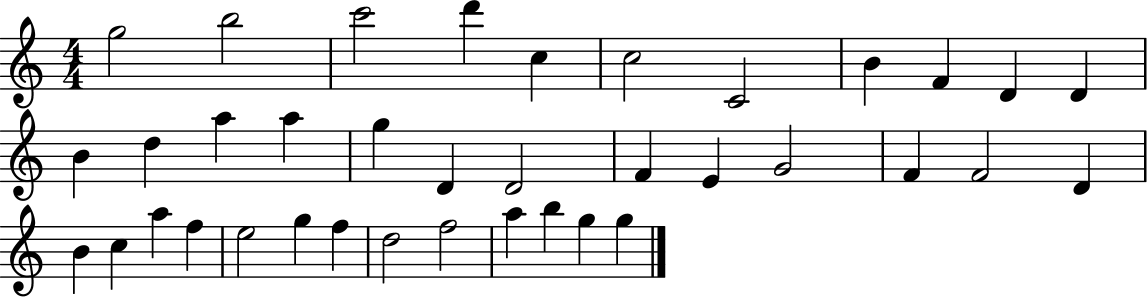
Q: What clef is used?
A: treble